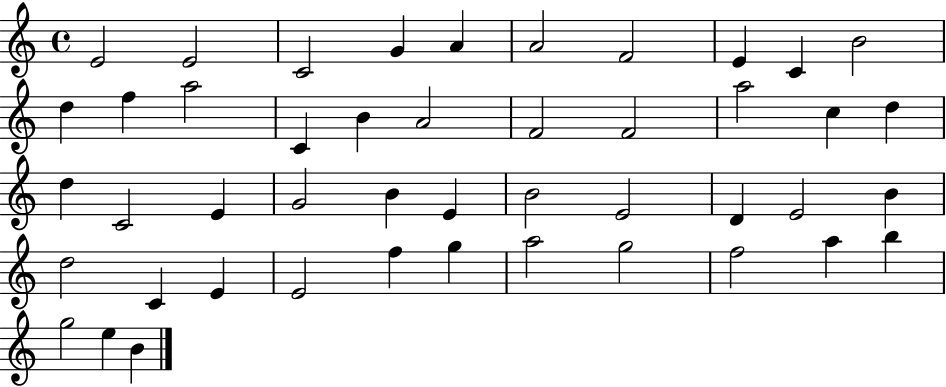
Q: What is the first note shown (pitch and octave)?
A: E4